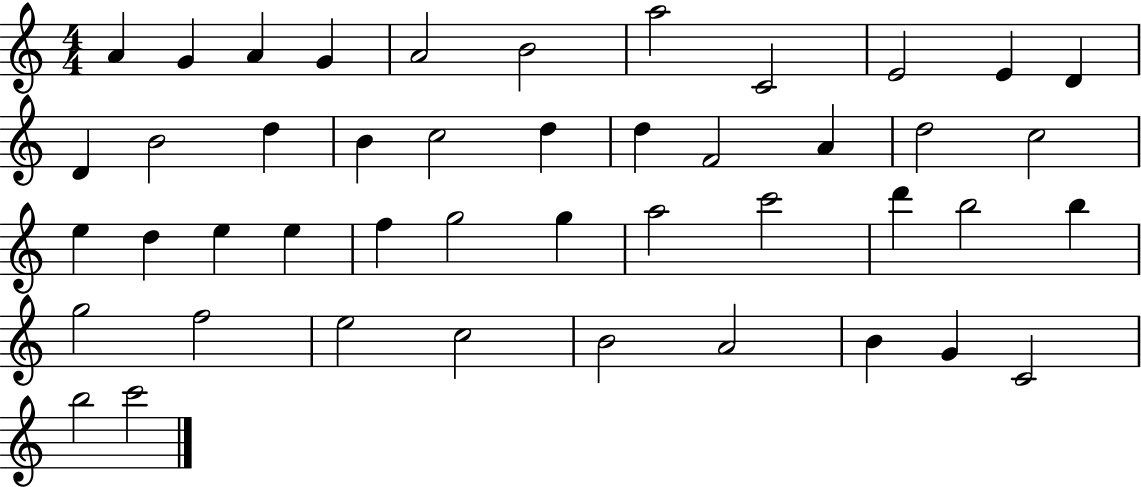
X:1
T:
M:4/4
L:1/8
K:C
A2 G2 A2 G2 | A4 B4 | a4 C4 | E4 E2 D2 |
D2 B4 d2 | B2 c4 d2 | d2 F4 A2 | d4 c4 |
e2 d2 e2 e2 | f2 g4 g2 | a4 c'4 | d'2 b4 b2 |
g4 f4 | e4 c4 | B4 A4 | B2 G2 C4 |
b4 c'4 |]